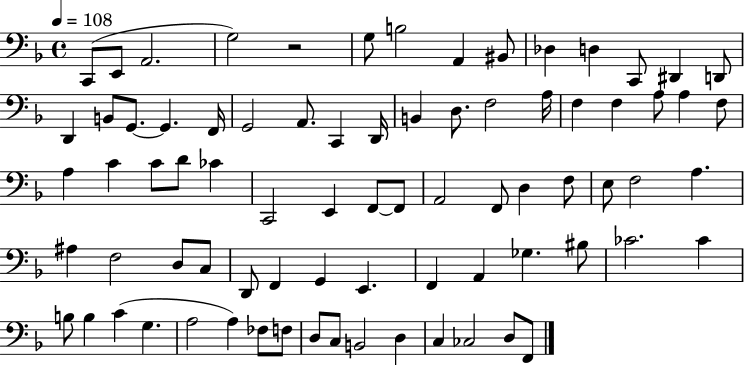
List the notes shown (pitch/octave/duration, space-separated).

C2/e E2/e A2/h. G3/h R/h G3/e B3/h A2/q B#2/e Db3/q D3/q C2/e D#2/q D2/e D2/q B2/e G2/e. G2/q. F2/s G2/h A2/e. C2/q D2/s B2/q D3/e. F3/h A3/s F3/q F3/q A3/e A3/q F3/e A3/q C4/q C4/e D4/e Cb4/q C2/h E2/q F2/e F2/e A2/h F2/e D3/q F3/e E3/e F3/h A3/q. A#3/q F3/h D3/e C3/e D2/e F2/q G2/q E2/q. F2/q A2/q Gb3/q. B#3/e Cb4/h. Cb4/q B3/e B3/q C4/q G3/q. A3/h A3/q Fb3/e F3/e D3/e C3/e B2/h D3/q C3/q Cb3/h D3/e F2/e